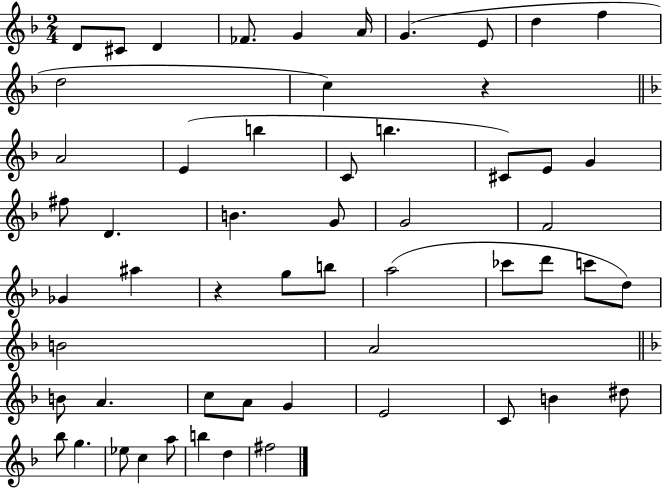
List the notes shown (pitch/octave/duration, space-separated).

D4/e C#4/e D4/q Fb4/e. G4/q A4/s G4/q. E4/e D5/q F5/q D5/h C5/q R/q A4/h E4/q B5/q C4/e B5/q. C#4/e E4/e G4/q F#5/e D4/q. B4/q. G4/e G4/h F4/h Gb4/q A#5/q R/q G5/e B5/e A5/h Cb6/e D6/e C6/e D5/e B4/h A4/h B4/e A4/q. C5/e A4/e G4/q E4/h C4/e B4/q D#5/e Bb5/e G5/q. Eb5/e C5/q A5/e B5/q D5/q F#5/h